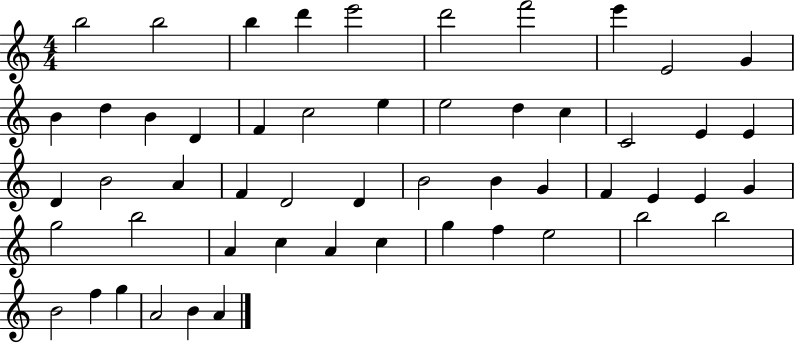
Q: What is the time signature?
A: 4/4